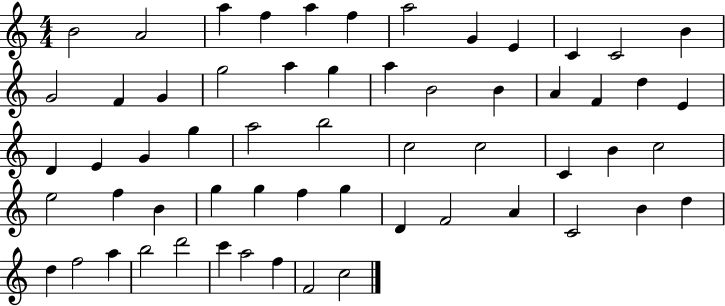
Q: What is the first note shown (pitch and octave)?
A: B4